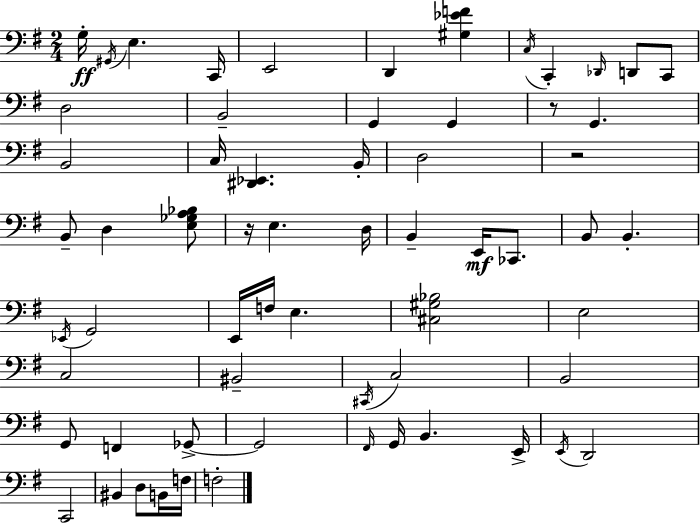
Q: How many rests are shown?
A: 3